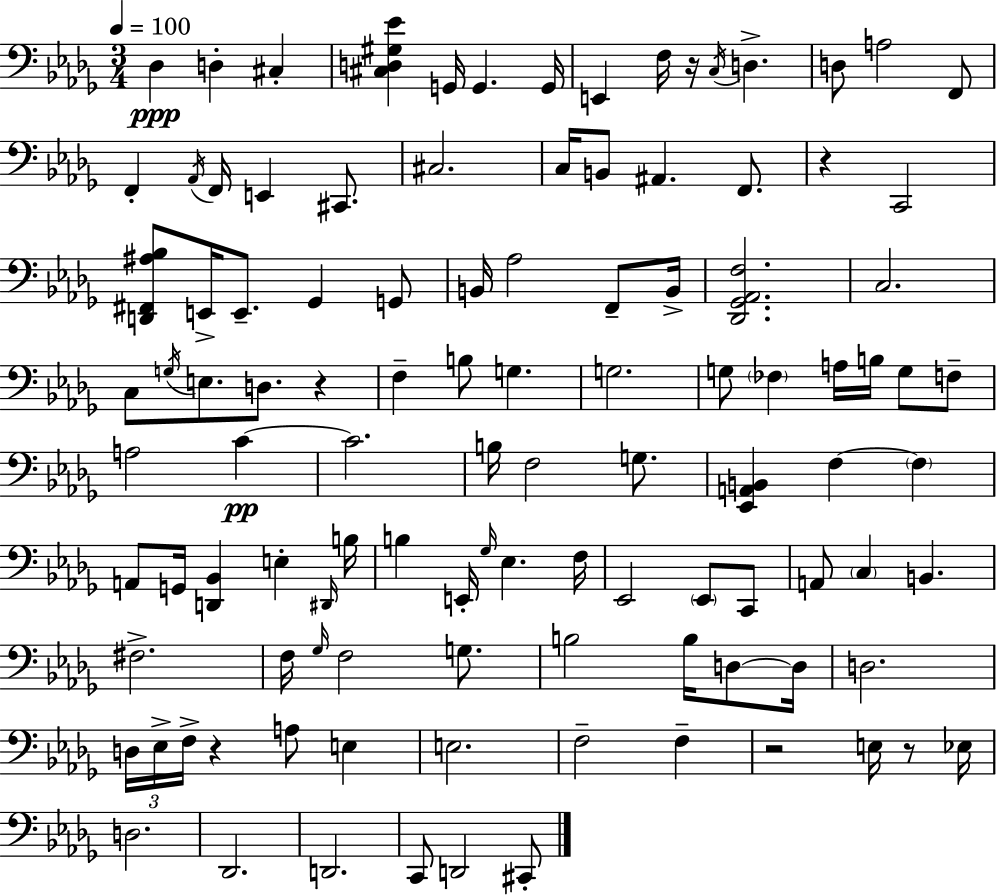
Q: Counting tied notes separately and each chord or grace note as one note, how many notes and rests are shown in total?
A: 108